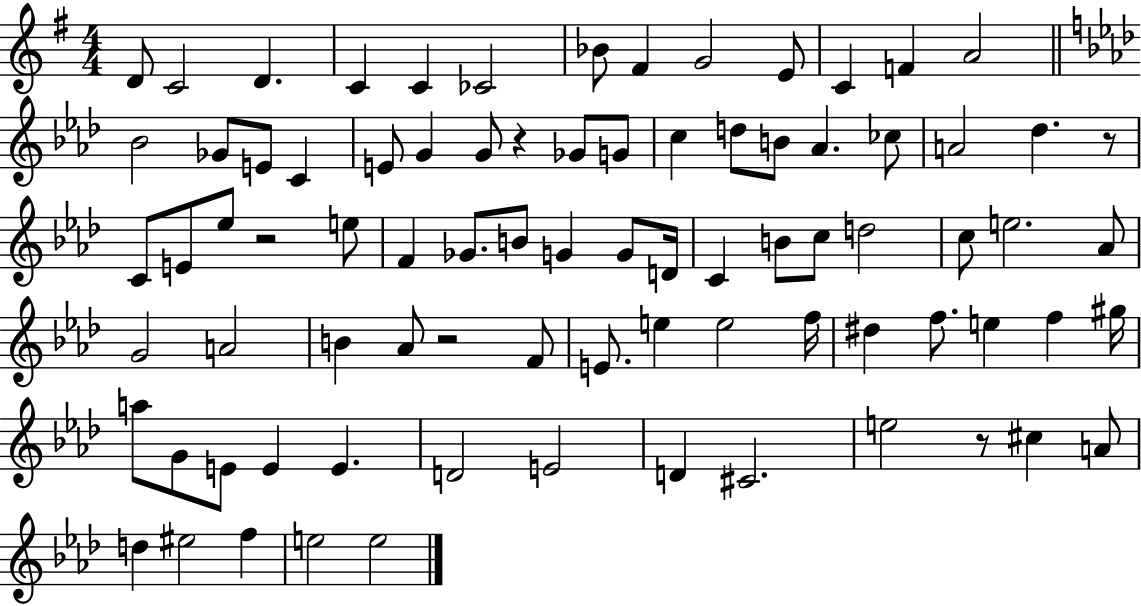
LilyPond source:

{
  \clef treble
  \numericTimeSignature
  \time 4/4
  \key g \major
  d'8 c'2 d'4. | c'4 c'4 ces'2 | bes'8 fis'4 g'2 e'8 | c'4 f'4 a'2 | \break \bar "||" \break \key aes \major bes'2 ges'8 e'8 c'4 | e'8 g'4 g'8 r4 ges'8 g'8 | c''4 d''8 b'8 aes'4. ces''8 | a'2 des''4. r8 | \break c'8 e'8 ees''8 r2 e''8 | f'4 ges'8. b'8 g'4 g'8 d'16 | c'4 b'8 c''8 d''2 | c''8 e''2. aes'8 | \break g'2 a'2 | b'4 aes'8 r2 f'8 | e'8. e''4 e''2 f''16 | dis''4 f''8. e''4 f''4 gis''16 | \break a''8 g'8 e'8 e'4 e'4. | d'2 e'2 | d'4 cis'2. | e''2 r8 cis''4 a'8 | \break d''4 eis''2 f''4 | e''2 e''2 | \bar "|."
}